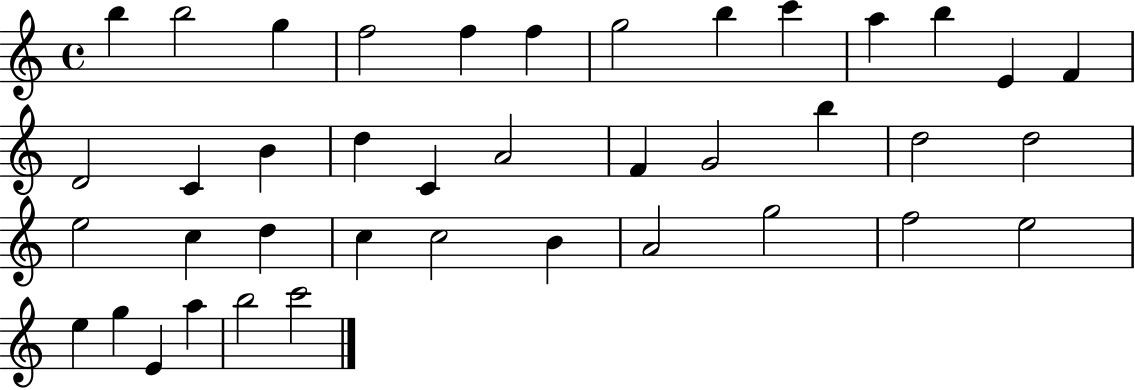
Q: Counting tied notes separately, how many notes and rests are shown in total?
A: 40